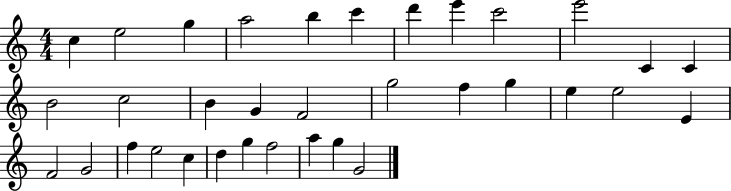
{
  \clef treble
  \numericTimeSignature
  \time 4/4
  \key c \major
  c''4 e''2 g''4 | a''2 b''4 c'''4 | d'''4 e'''4 c'''2 | e'''2 c'4 c'4 | \break b'2 c''2 | b'4 g'4 f'2 | g''2 f''4 g''4 | e''4 e''2 e'4 | \break f'2 g'2 | f''4 e''2 c''4 | d''4 g''4 f''2 | a''4 g''4 g'2 | \break \bar "|."
}